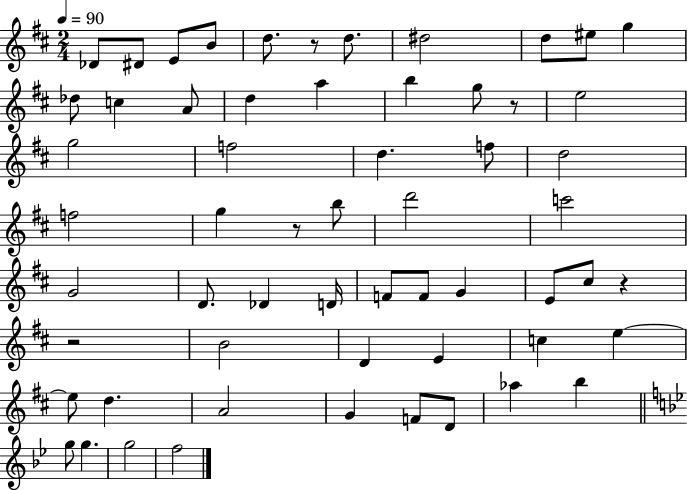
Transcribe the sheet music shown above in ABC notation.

X:1
T:
M:2/4
L:1/8
Q:1/4=90
K:D
_D ^D E B | d3/2 z d3/2 | ^d4 | d ^e g2 |
_d =c2 A | d2 a2 | b2 g z | e4 |
g4 | =f4 | d3 =f | d4 |
=f4 | g2 z b | d'4 | =c'4 |
G4 | D3/2 _D2 =D/2 | =F =F G2 | E c z2 |
z4 | B4 | D2 E2 | =c2 e2- |
e d3 | A4 | G2 =F D | _a2 b2 ||
K:Bb
g g3 | g4 | f4 |]